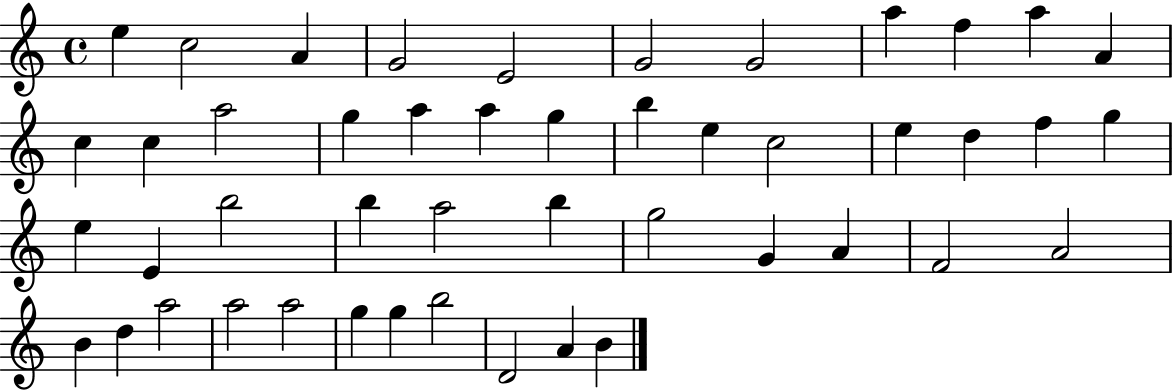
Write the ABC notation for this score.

X:1
T:
M:C
L:1/8
K:C
e2 c4 A2 | G4 E4 | G4 G4 | a2 f2 a2 A2 |
c2 c2 a4 | g2 a2 a2 g2 | b2 e2 c4 | e2 d2 f2 g2 |
e2 E2 b4 | b2 a4 b2 | g4 G2 A2 | F4 A4 |
B2 d2 a4 | a4 a4 | g2 g2 b4 | D4 A2 B2 |]